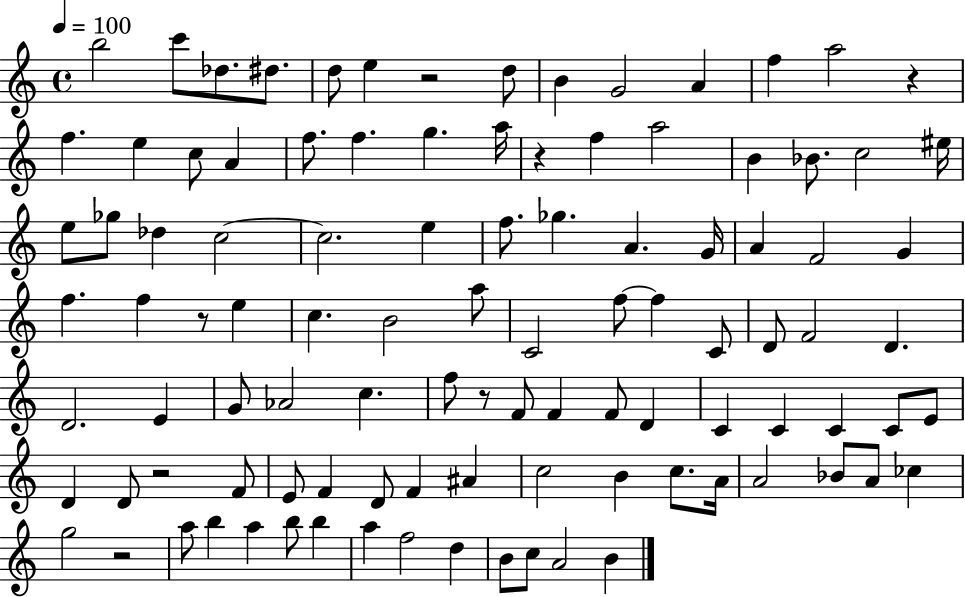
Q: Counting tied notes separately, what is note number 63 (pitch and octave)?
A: C4